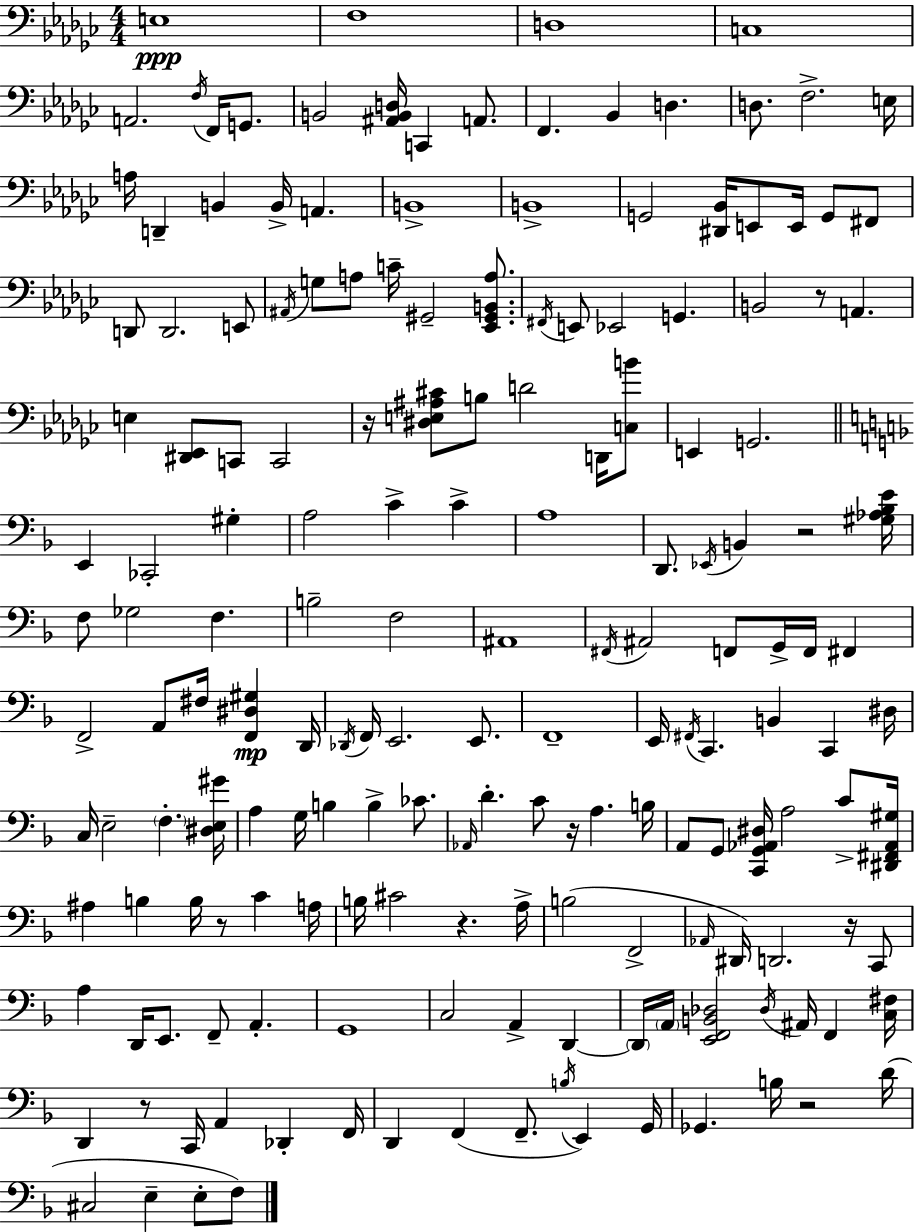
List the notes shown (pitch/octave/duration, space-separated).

E3/w F3/w D3/w C3/w A2/h. {F3/s} F2/s G2/e. B2/h [A#2,B2,D3]/s C2/q A2/e. F2/q. Bb2/q D3/q. D3/e. F3/h. E3/s A3/s D2/q B2/q B2/s A2/q. B2/w B2/w G2/h [D#2,Bb2]/s E2/e E2/s G2/e F#2/e D2/e D2/h. E2/e {A#2/s} G3/e A3/e C4/s G#2/h [Eb2,G#2,B2,A3]/e. {F#2/s} E2/e Eb2/h G2/q. B2/h R/e A2/q. E3/q [D#2,Eb2]/e C2/e C2/h R/s [D#3,E3,A#3,C#4]/e B3/e D4/h D2/s [C3,B4]/e E2/q G2/h. E2/q Cb2/h G#3/q A3/h C4/q C4/q A3/w D2/e. {Eb2/s} B2/q R/h [G#3,Ab3,Bb3,E4]/s F3/e Gb3/h F3/q. B3/h F3/h A#2/w {F#2/s} A#2/h F2/e G2/s F2/s F#2/q F2/h A2/e F#3/s [F2,D#3,G#3]/q D2/s {Db2/s} F2/s E2/h. E2/e. F2/w E2/s {F#2/s} C2/q. B2/q C2/q D#3/s C3/s E3/h F3/q. [D#3,E3,G#4]/s A3/q G3/s B3/q B3/q Cb4/e. {Ab2/s} D4/q. C4/e R/s A3/q. B3/s A2/e G2/e [C2,G2,Ab2,D#3]/s A3/h C4/e [D#2,F#2,Ab2,G#3]/s A#3/q B3/q B3/s R/e C4/q A3/s B3/s C#4/h R/q. A3/s B3/h F2/h {Ab2/s} D#2/s D2/h. R/s C2/e A3/q D2/s E2/e. F2/e A2/q. G2/w C3/h A2/q D2/q D2/s A2/s [E2,F2,B2,Db3]/h {Db3/s} A#2/s F2/q [C3,F#3]/s D2/q R/e C2/s A2/q Db2/q F2/s D2/q F2/q F2/e. {B3/s} E2/q G2/s Gb2/q. B3/s R/h D4/s C#3/h E3/q E3/e F3/e